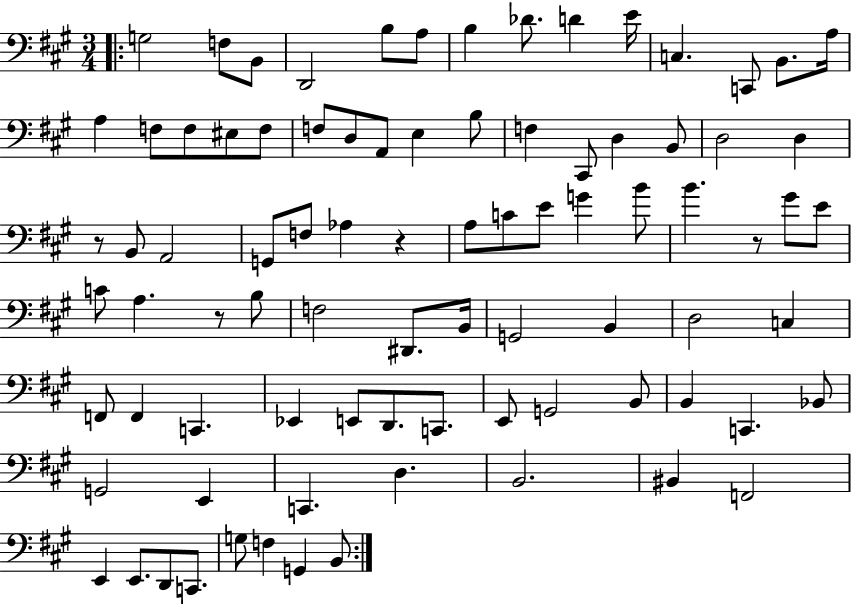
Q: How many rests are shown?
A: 4